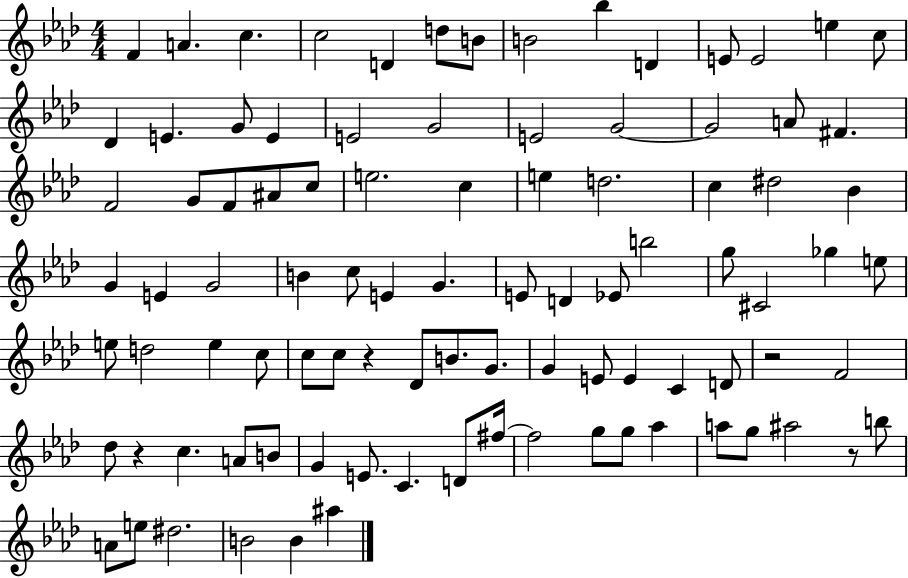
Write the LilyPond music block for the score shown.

{
  \clef treble
  \numericTimeSignature
  \time 4/4
  \key aes \major
  f'4 a'4. c''4. | c''2 d'4 d''8 b'8 | b'2 bes''4 d'4 | e'8 e'2 e''4 c''8 | \break des'4 e'4. g'8 e'4 | e'2 g'2 | e'2 g'2~ | g'2 a'8 fis'4. | \break f'2 g'8 f'8 ais'8 c''8 | e''2. c''4 | e''4 d''2. | c''4 dis''2 bes'4 | \break g'4 e'4 g'2 | b'4 c''8 e'4 g'4. | e'8 d'4 ees'8 b''2 | g''8 cis'2 ges''4 e''8 | \break e''8 d''2 e''4 c''8 | c''8 c''8 r4 des'8 b'8. g'8. | g'4 e'8 e'4 c'4 d'8 | r2 f'2 | \break des''8 r4 c''4. a'8 b'8 | g'4 e'8. c'4. d'8 fis''16~ | fis''2 g''8 g''8 aes''4 | a''8 g''8 ais''2 r8 b''8 | \break a'8 e''8 dis''2. | b'2 b'4 ais''4 | \bar "|."
}